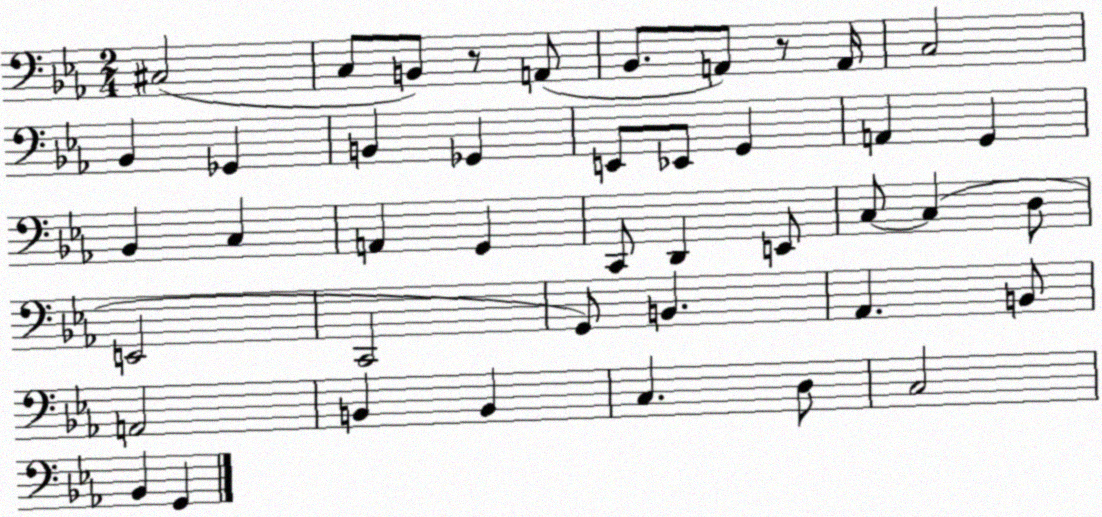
X:1
T:
M:2/4
L:1/8
K:Eb clef=bass
(^C,4 | C, =B,,) z (=A,, | B,,3/2 =A,,) z =A,,/2 | C,4 |
B,,2 _G,,2 | =B,,2 _G,,2 | =E,, _E,, G,,2 | =A,,2 G,,2 |
B,,2 C,2 | =A,,2 G,,2 | C,, D,,2 =E,, | C,- (C,2 D, |
=E,,4 | C,,4 | G,,) =B,,3 | A,,3 =B,, |
=A,,4 | =B,,2 =B,,2 | C,3 D, | C,4 |
B,,2 G,,2 |]